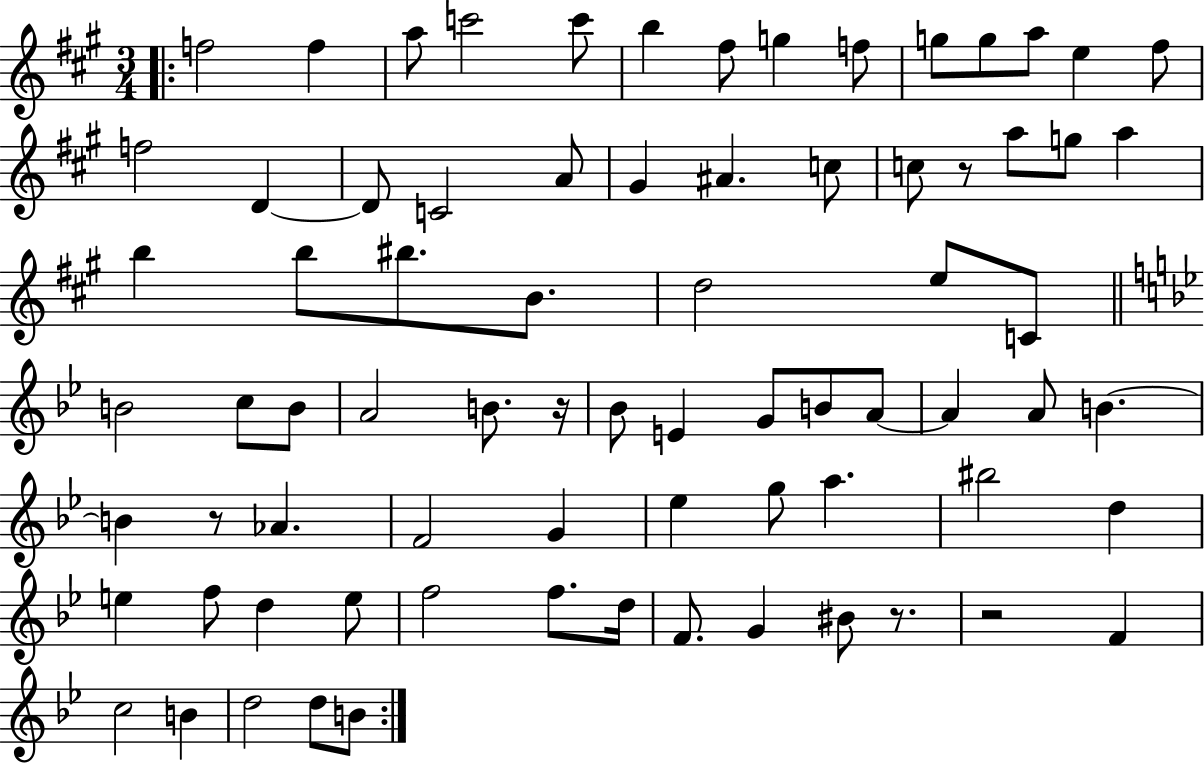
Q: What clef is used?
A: treble